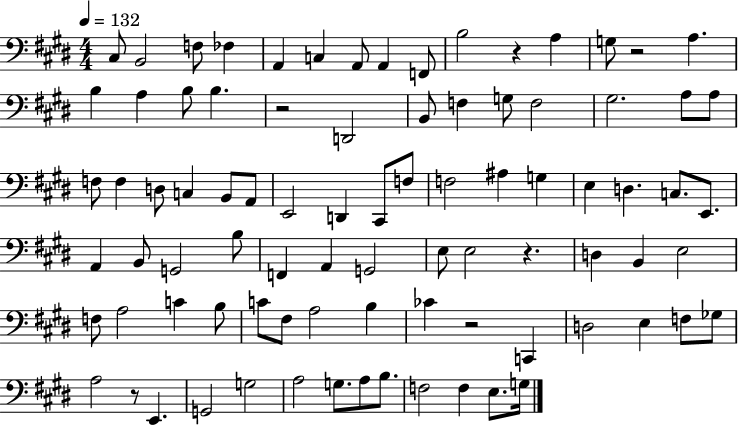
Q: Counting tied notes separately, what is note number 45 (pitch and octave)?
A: G2